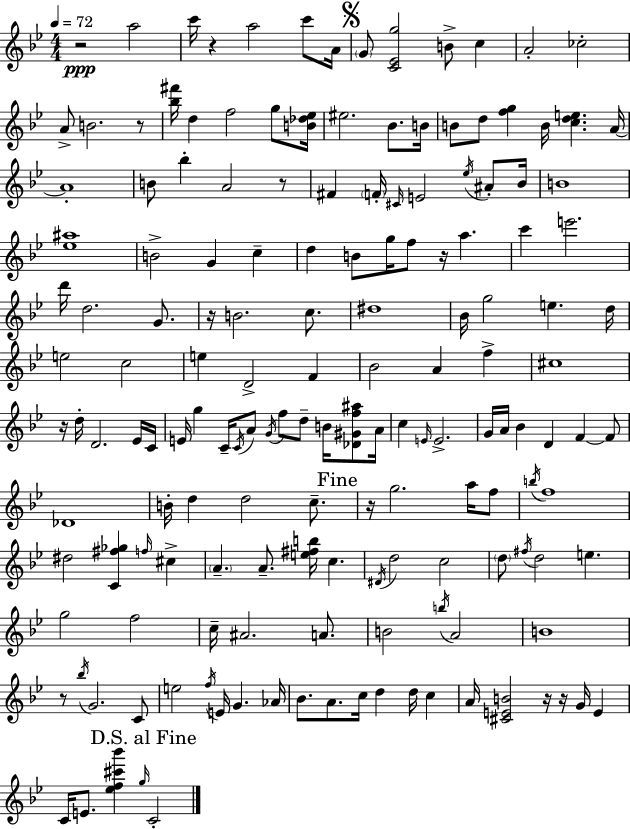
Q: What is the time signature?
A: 4/4